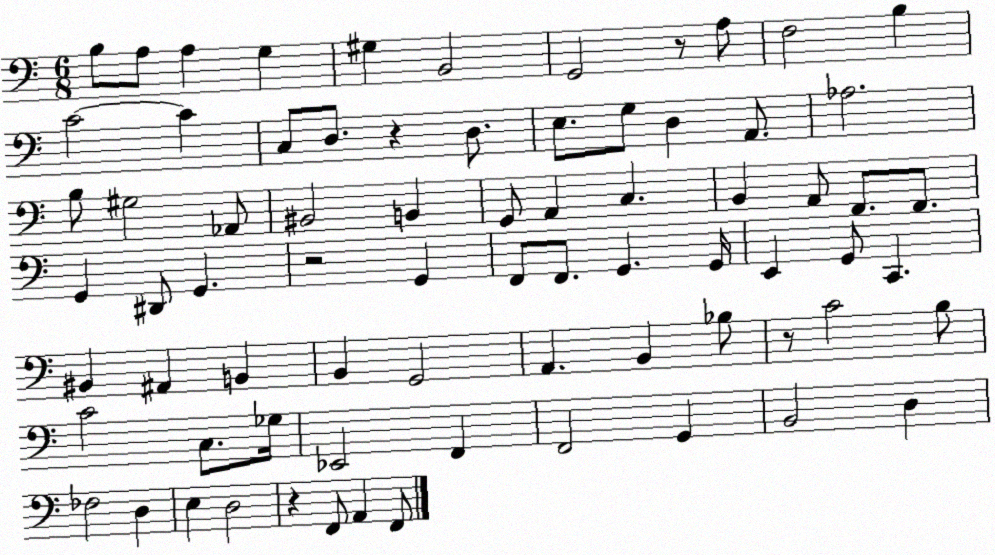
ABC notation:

X:1
T:
M:6/8
L:1/8
K:C clef=bass
B, A, A,2 G,2 | ^G,2 B,,4 | G,,4 z A, | F,4 B,2 |
C4- C2 | C, D,3/2 z2 D,3/2 | E,3/2 G, D,2 A,,3/2 | _A,6 |
B, ^G,4 _A,, | ^B,,4 =B,,2 | G,, A,,2 C,3 | B,,2 A,, F,,3/2 F,,3/2 |
G,,2 ^D,, G,,3 | z4 G,,2 | F,, F,,3/2 G,,3 G,,/2 | E,,2 G,, C,,3 |
^B,,2 ^A,,2 =B,,2 | B,,2 G,,4 | A,,3 B,,2 _B, | z C4 B, |
C4 C,3/2 _G,/2 | _E,,4 F,,2 | F,,4 G,,2 | B,,4 D,2 |
_F,4 D,2 | E,2 D,4 | z2 F,, A,,2 F,, |]